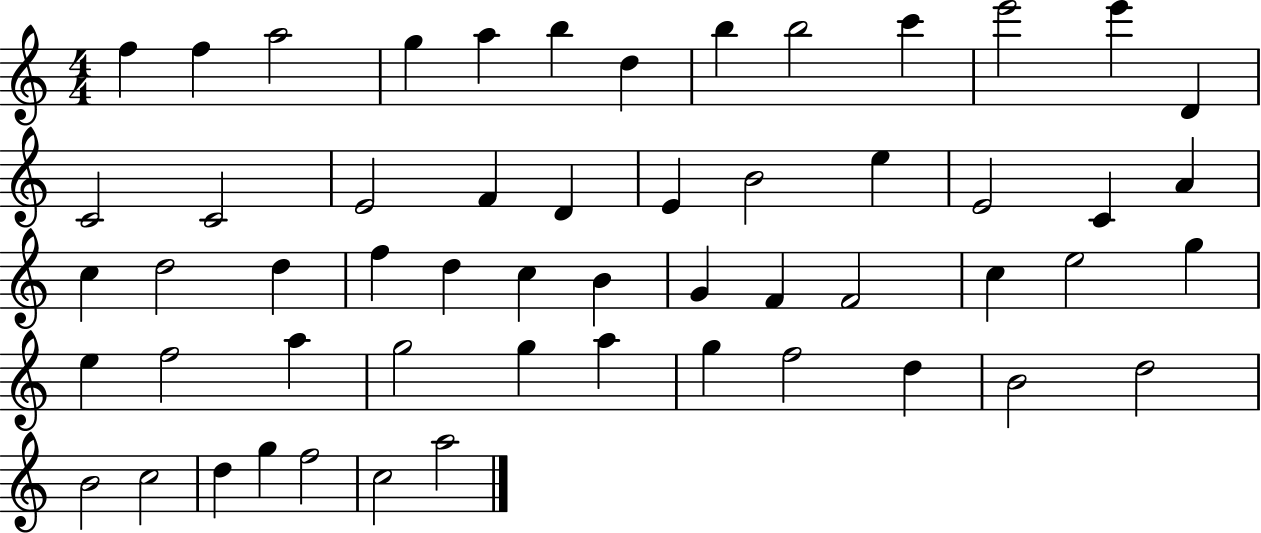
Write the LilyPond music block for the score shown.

{
  \clef treble
  \numericTimeSignature
  \time 4/4
  \key c \major
  f''4 f''4 a''2 | g''4 a''4 b''4 d''4 | b''4 b''2 c'''4 | e'''2 e'''4 d'4 | \break c'2 c'2 | e'2 f'4 d'4 | e'4 b'2 e''4 | e'2 c'4 a'4 | \break c''4 d''2 d''4 | f''4 d''4 c''4 b'4 | g'4 f'4 f'2 | c''4 e''2 g''4 | \break e''4 f''2 a''4 | g''2 g''4 a''4 | g''4 f''2 d''4 | b'2 d''2 | \break b'2 c''2 | d''4 g''4 f''2 | c''2 a''2 | \bar "|."
}